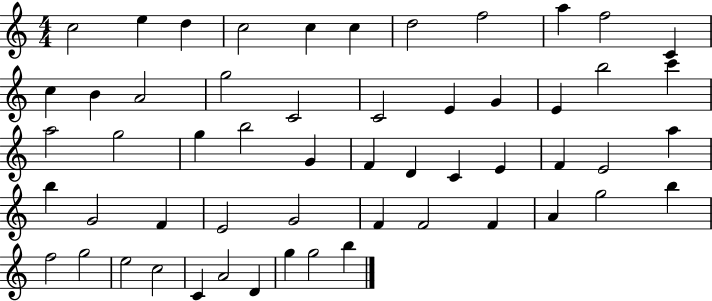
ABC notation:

X:1
T:
M:4/4
L:1/8
K:C
c4 e2 d2 | c4 c2 c2 | d4 f4 | a2 f4 C2 |
c2 B2 A4 | g4 C4 | C4 E2 G2 | E2 b4 c'2 |
a4 g4 | g2 b4 G2 | F2 D2 C2 E2 | F2 E4 a2 |
b2 G4 F2 | E4 G4 | F2 F4 F2 | A2 g4 b2 |
f4 g4 | e4 c4 | C2 A4 D2 | g2 g4 b2 |]